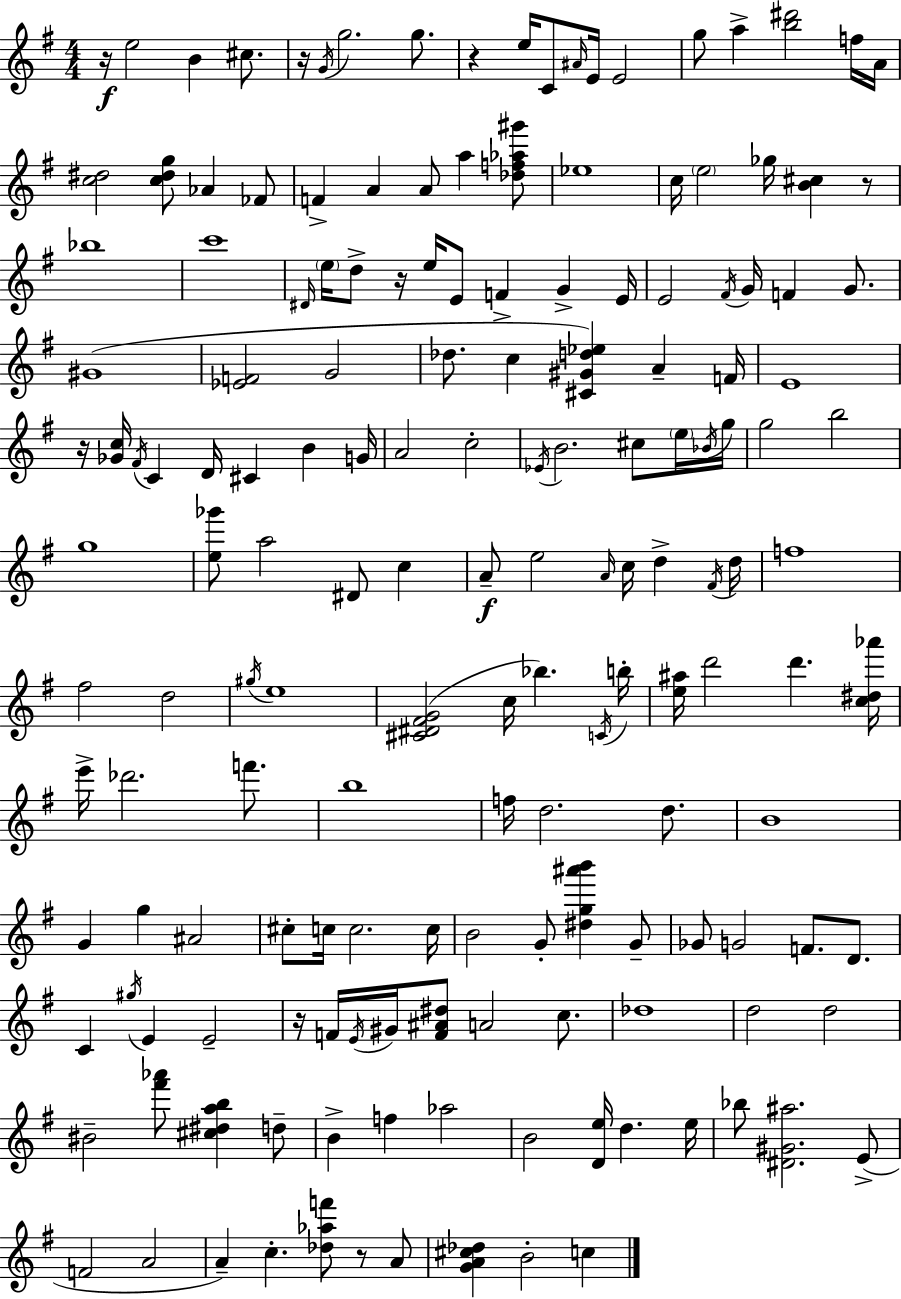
{
  \clef treble
  \numericTimeSignature
  \time 4/4
  \key g \major
  r16\f e''2 b'4 cis''8. | r16 \acciaccatura { g'16 } g''2. g''8. | r4 e''16 c'8 \grace { ais'16 } e'16 e'2 | g''8 a''4-> <b'' dis'''>2 f''16 a'16 | \break <c'' dis''>2 <c'' dis'' g''>8 aes'4 fes'8 | f'4-> a'4 a'8 a''4 <des'' f'' aes'' gis'''>8 | ees''1 | c''16 \parenthesize e''2 ges''16 <b' cis''>4 r8 | \break bes''1 | c'''1 | \grace { dis'16 } \parenthesize e''16 d''8-> r16 e''16 e'8 f'4-> g'4-> e'16 | e'2 \acciaccatura { fis'16 } g'16 f'4 g'8. | \break gis'1( | <ees' f'>2 g'2 | des''8. c''4 <cis' gis' d'' ees''>4) a'4-- f'16 | e'1 | \break r16 <ges' c''>16 \acciaccatura { fis'16 } c'4 d'16 cis'4 b'4 g'16 | a'2 c''2-. | \acciaccatura { ees'16 } b'2. cis''8 \parenthesize e''16 \acciaccatura { bes'16 } g''16 | g''2 b''2 | \break g''1 | <e'' ges'''>8 a''2 dis'8 c''4 | a'8--\f e''2 \grace { a'16 } c''16 d''4-> \acciaccatura { fis'16 } d''16 | f''1 | \break fis''2 d''2 | \acciaccatura { gis''16 } e''1 | <cis' dis' fis' g'>2( c''16 bes''4.) \acciaccatura { c'16 } b''16-. | <e'' ais''>16 d'''2 d'''4. <c'' dis'' aes'''>16 | \break e'''16-> des'''2. f'''8. | b''1 | f''16 d''2. d''8. | b'1 | \break g'4 g''4 ais'2 | cis''8-. c''16 c''2. c''16 | b'2 g'8-. <dis'' g'' ais''' b'''>4 g'8-- | ges'8 g'2 f'8. d'8. | \break c'4 \acciaccatura { gis''16 } e'4 e'2-- | r16 f'16 \acciaccatura { e'16 } gis'16 <f' ais' dis''>8 a'2 c''8. | des''1 | d''2 d''2 | \break bis'2-- <fis''' aes'''>8 <cis'' dis'' a'' b''>4 d''8-- | b'4-> f''4 aes''2 | b'2 <d' e''>16 d''4. e''16 | bes''8 <dis' gis' ais''>2. e'8->( | \break f'2 a'2 | a'4--) c''4.-. <des'' aes'' f'''>8 r8 a'8 | <g' a' cis'' des''>4 b'2-. c''4 | \bar "|."
}